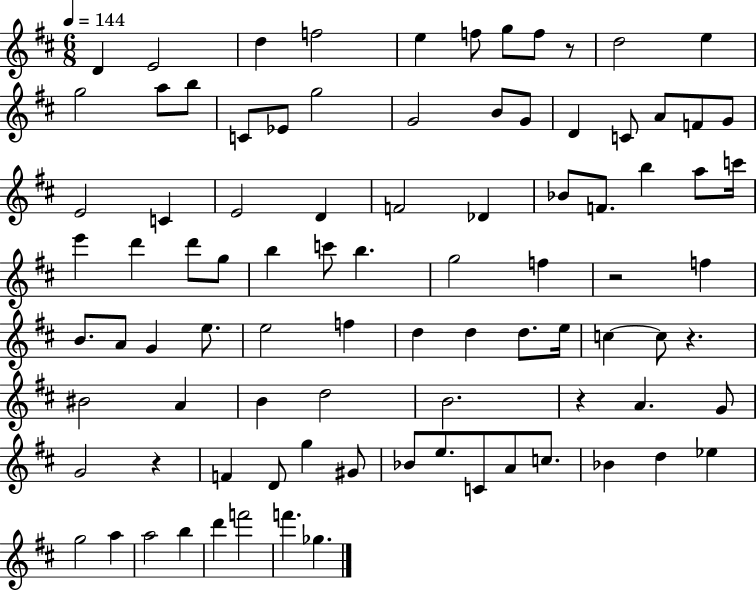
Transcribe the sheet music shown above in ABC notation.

X:1
T:
M:6/8
L:1/8
Q:1/4=144
K:D
D2 E4 | d2 =f4 | e2 =f g =f z | d4 e2 |
g4 a b | =C _E g4 | G4 B G | D2 =C A =F G |
E4 =C2 | E4 D2 | =F4 _D2 | _B =F3/2 =b2 a =c'/2 |
e'2 d'2 d' g | b2 =c' b3 | g4 =f2 | z4 =f2 |
B3/2 A G2 e3/2 | e4 =f2 | d2 d2 d3/2 e/2 | =c2- =c z3 |
^B4 A2 | B2 d4 | B6 | z2 A3 G |
G4 z2 | =F2 D g2 ^G | _B e3/2 =C A =c3/2 | _B2 d2 _e2 |
g4 a2 | a4 b2 | d'2 =f'4 | =f'3 _g3 |]